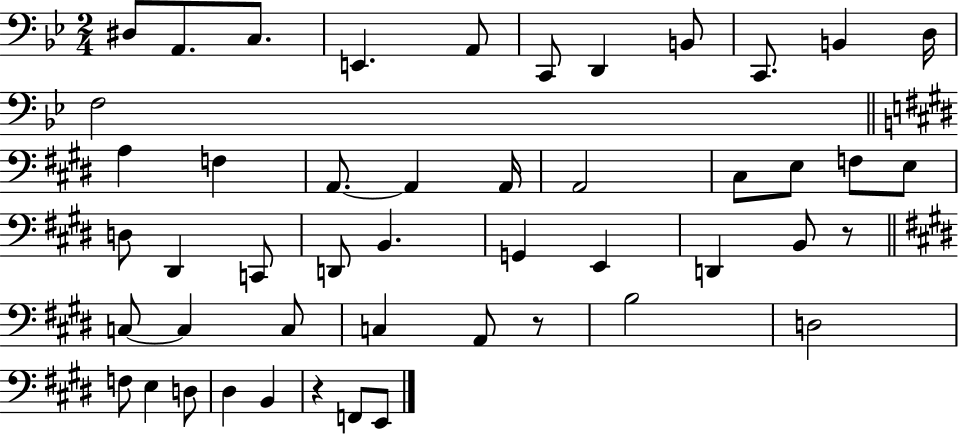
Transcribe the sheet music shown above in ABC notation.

X:1
T:
M:2/4
L:1/8
K:Bb clef=bass
^D, A,,3/2 C,3/2 | =E,,3 A,, | C,, D,,2 =B,, | C,,3/2 =B,,2 D,/2 |
F,4 ||
K:E clef=bass
A,2 =F,2 | A,,3/2- A,,2 A,,/2 | A,,4 | C, E, =F, E, |
=D, ^D,,2 =C,, | =D,, B,,3 | =G,,2 E,,2 | =D,,2 B,, z ||
K:E clef=bass
=C,- =C,2 =C, | =C,2 A,, z | B,4 | =D,4 |
=F, E,2 =D, | D,2 B,,2 | z2 =F,, E,, |]